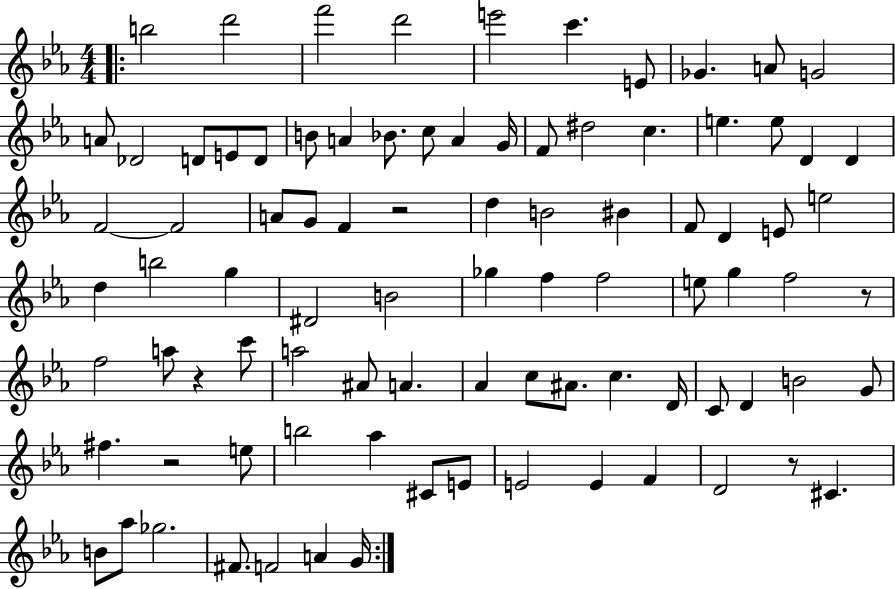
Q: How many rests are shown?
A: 5